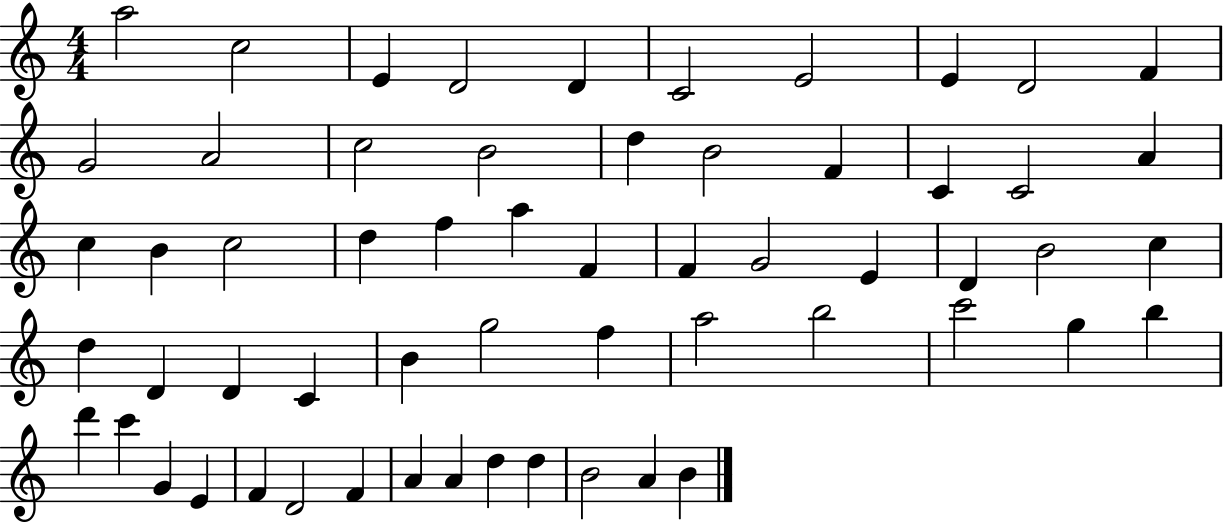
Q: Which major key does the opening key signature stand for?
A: C major